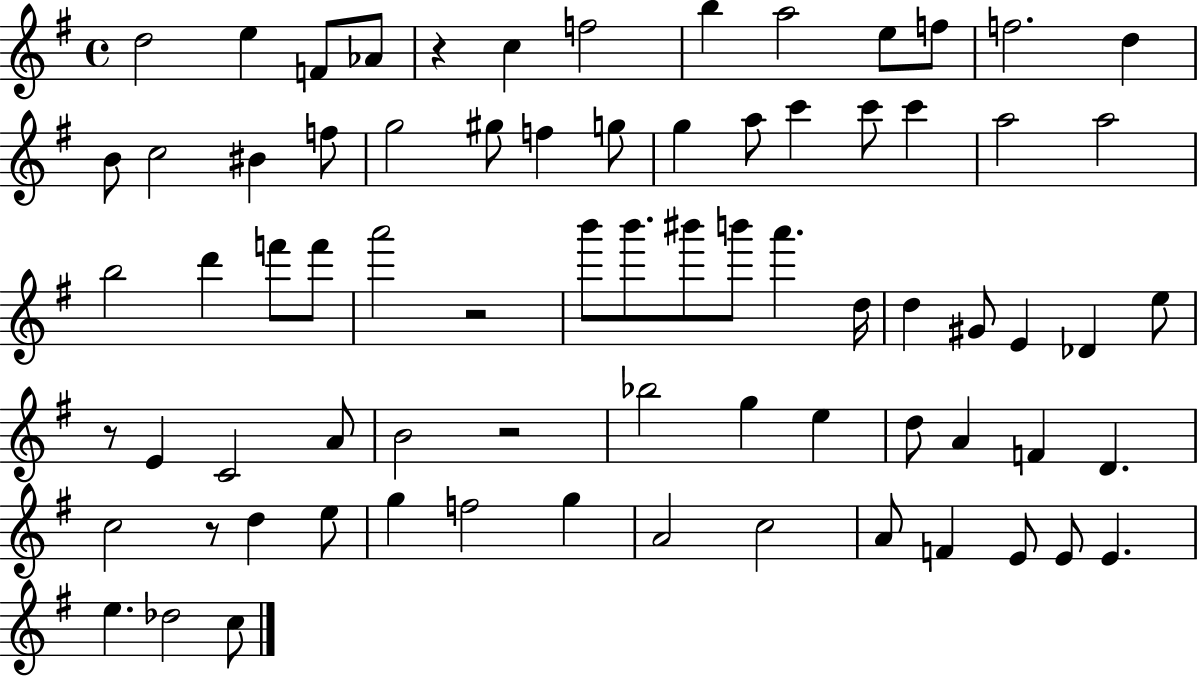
D5/h E5/q F4/e Ab4/e R/q C5/q F5/h B5/q A5/h E5/e F5/e F5/h. D5/q B4/e C5/h B#4/q F5/e G5/h G#5/e F5/q G5/e G5/q A5/e C6/q C6/e C6/q A5/h A5/h B5/h D6/q F6/e F6/e A6/h R/h B6/e B6/e. B#6/e B6/e A6/q. D5/s D5/q G#4/e E4/q Db4/q E5/e R/e E4/q C4/h A4/e B4/h R/h Bb5/h G5/q E5/q D5/e A4/q F4/q D4/q. C5/h R/e D5/q E5/e G5/q F5/h G5/q A4/h C5/h A4/e F4/q E4/e E4/e E4/q. E5/q. Db5/h C5/e